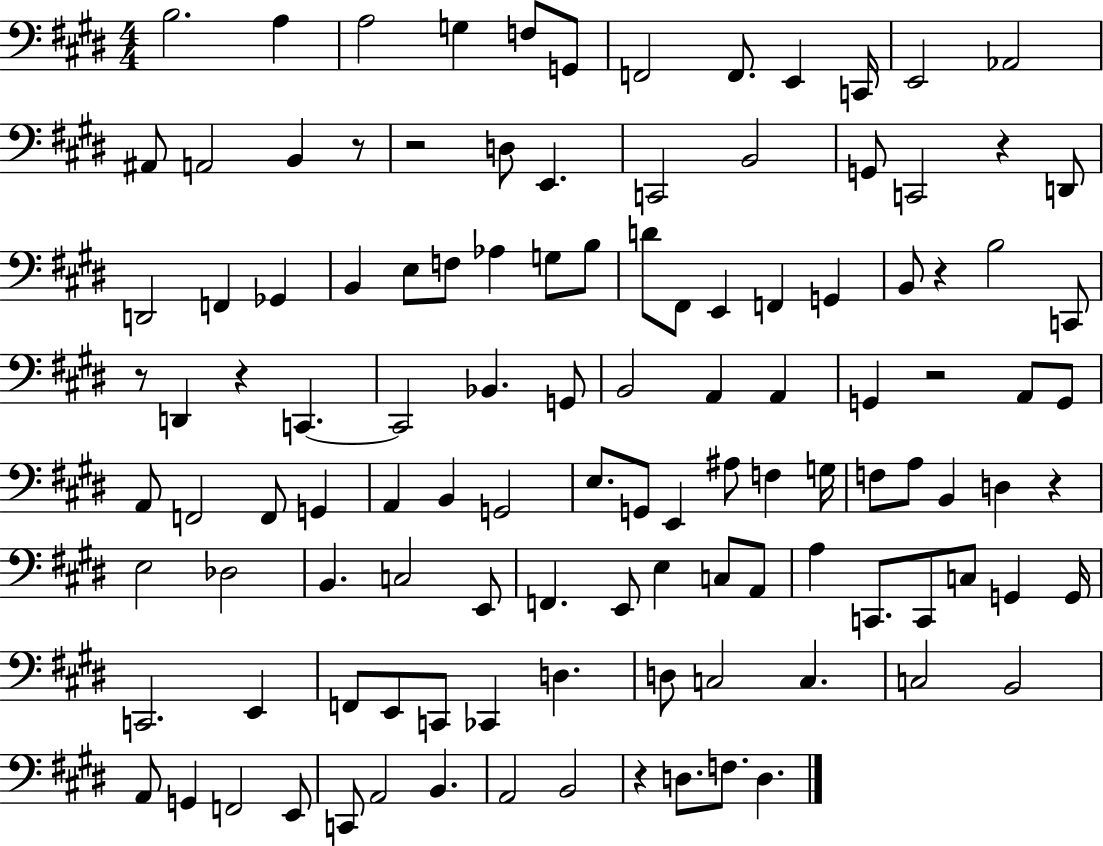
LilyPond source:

{
  \clef bass
  \numericTimeSignature
  \time 4/4
  \key e \major
  b2. a4 | a2 g4 f8 g,8 | f,2 f,8. e,4 c,16 | e,2 aes,2 | \break ais,8 a,2 b,4 r8 | r2 d8 e,4. | c,2 b,2 | g,8 c,2 r4 d,8 | \break d,2 f,4 ges,4 | b,4 e8 f8 aes4 g8 b8 | d'8 fis,8 e,4 f,4 g,4 | b,8 r4 b2 c,8 | \break r8 d,4 r4 c,4.~ | c,2 bes,4. g,8 | b,2 a,4 a,4 | g,4 r2 a,8 g,8 | \break a,8 f,2 f,8 g,4 | a,4 b,4 g,2 | e8. g,8 e,4 ais8 f4 g16 | f8 a8 b,4 d4 r4 | \break e2 des2 | b,4. c2 e,8 | f,4. e,8 e4 c8 a,8 | a4 c,8. c,8 c8 g,4 g,16 | \break c,2. e,4 | f,8 e,8 c,8 ces,4 d4. | d8 c2 c4. | c2 b,2 | \break a,8 g,4 f,2 e,8 | c,8 a,2 b,4. | a,2 b,2 | r4 d8. f8. d4. | \break \bar "|."
}